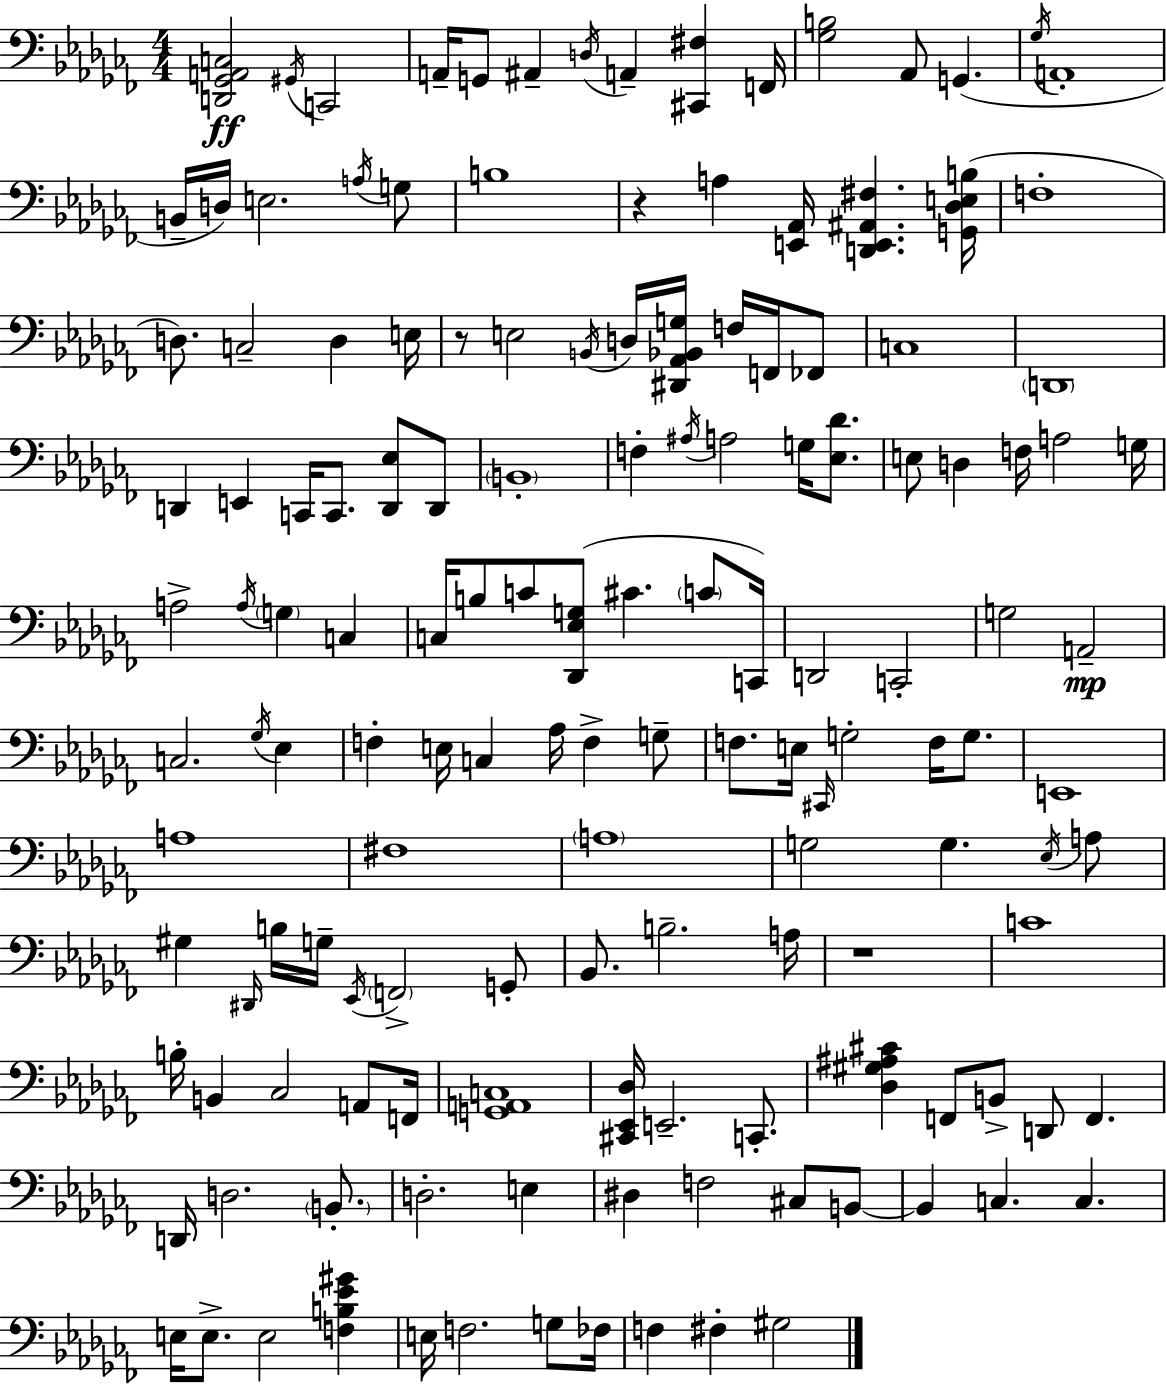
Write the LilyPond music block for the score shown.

{
  \clef bass
  \numericTimeSignature
  \time 4/4
  \key aes \minor
  <d, ges, a, c>2\ff \acciaccatura { gis,16 } c,2 | a,16-- g,8 ais,4-- \acciaccatura { d16 } a,4-- <cis, fis>4 f,16 | <ges b>2 aes,8 g,4.( | \acciaccatura { ges16 } a,1-. | \break b,16-- d16) e2. \acciaccatura { a16 } g8 | b1 | r4 a4 <e, aes,>16 <d, e, ais, fis>4. <g, des e b>16( | f1-. | \break d8.) c2-- d4 e16 | r8 e2 \acciaccatura { b,16 } d16 <dis, aes, bes, g>16 f16 f,16 fes,8 | c1 | \parenthesize d,1 | \break d,4 e,4 c,16 c,8. <d, ees>8 d,8 | \parenthesize b,1-. | f4-. \acciaccatura { ais16 } a2 g16 <ees des'>8. | e8 d4 f16 a2 g16 | \break a2-> \acciaccatura { a16 } \parenthesize g4 c4 | c16 b8 c'8 <des, ees g>8( cis'4. \parenthesize c'8 c,16) | d,2 c,2-. | g2 a,2--\mp | \break c2. \acciaccatura { ges16 } ees4 | f4-. e16 c4 aes16 f4-> g8-- | f8. e16 \grace { cis,16 } g2-. f16 g8. | e,1 | \break a1 | fis1 | \parenthesize a1 | g2 g4. \acciaccatura { ees16 } a8 | \break gis4 \grace { dis,16 } b16 g16-- \acciaccatura { ees,16 } \parenthesize f,2-> g,8-. | bes,8. b2.-- a16 | r1 | c'1 | \break b16-. b,4 ces2 a,8 f,16 | <g, a, c>1 | <cis, ees, des>16 e,2.-- c,8.-. | <des gis ais cis'>4 f,8 b,8-> d,8 f,4. | \break d,16 d2. \parenthesize b,8.-. | d2.-. e4 | dis4 f2 cis8 b,8~ | b,4 c4. c4. | \break e16 e8.-> e2 <f b ees' gis'>4 | e16 f2. g8 fes16 | f4 fis4-. gis2 | \bar "|."
}